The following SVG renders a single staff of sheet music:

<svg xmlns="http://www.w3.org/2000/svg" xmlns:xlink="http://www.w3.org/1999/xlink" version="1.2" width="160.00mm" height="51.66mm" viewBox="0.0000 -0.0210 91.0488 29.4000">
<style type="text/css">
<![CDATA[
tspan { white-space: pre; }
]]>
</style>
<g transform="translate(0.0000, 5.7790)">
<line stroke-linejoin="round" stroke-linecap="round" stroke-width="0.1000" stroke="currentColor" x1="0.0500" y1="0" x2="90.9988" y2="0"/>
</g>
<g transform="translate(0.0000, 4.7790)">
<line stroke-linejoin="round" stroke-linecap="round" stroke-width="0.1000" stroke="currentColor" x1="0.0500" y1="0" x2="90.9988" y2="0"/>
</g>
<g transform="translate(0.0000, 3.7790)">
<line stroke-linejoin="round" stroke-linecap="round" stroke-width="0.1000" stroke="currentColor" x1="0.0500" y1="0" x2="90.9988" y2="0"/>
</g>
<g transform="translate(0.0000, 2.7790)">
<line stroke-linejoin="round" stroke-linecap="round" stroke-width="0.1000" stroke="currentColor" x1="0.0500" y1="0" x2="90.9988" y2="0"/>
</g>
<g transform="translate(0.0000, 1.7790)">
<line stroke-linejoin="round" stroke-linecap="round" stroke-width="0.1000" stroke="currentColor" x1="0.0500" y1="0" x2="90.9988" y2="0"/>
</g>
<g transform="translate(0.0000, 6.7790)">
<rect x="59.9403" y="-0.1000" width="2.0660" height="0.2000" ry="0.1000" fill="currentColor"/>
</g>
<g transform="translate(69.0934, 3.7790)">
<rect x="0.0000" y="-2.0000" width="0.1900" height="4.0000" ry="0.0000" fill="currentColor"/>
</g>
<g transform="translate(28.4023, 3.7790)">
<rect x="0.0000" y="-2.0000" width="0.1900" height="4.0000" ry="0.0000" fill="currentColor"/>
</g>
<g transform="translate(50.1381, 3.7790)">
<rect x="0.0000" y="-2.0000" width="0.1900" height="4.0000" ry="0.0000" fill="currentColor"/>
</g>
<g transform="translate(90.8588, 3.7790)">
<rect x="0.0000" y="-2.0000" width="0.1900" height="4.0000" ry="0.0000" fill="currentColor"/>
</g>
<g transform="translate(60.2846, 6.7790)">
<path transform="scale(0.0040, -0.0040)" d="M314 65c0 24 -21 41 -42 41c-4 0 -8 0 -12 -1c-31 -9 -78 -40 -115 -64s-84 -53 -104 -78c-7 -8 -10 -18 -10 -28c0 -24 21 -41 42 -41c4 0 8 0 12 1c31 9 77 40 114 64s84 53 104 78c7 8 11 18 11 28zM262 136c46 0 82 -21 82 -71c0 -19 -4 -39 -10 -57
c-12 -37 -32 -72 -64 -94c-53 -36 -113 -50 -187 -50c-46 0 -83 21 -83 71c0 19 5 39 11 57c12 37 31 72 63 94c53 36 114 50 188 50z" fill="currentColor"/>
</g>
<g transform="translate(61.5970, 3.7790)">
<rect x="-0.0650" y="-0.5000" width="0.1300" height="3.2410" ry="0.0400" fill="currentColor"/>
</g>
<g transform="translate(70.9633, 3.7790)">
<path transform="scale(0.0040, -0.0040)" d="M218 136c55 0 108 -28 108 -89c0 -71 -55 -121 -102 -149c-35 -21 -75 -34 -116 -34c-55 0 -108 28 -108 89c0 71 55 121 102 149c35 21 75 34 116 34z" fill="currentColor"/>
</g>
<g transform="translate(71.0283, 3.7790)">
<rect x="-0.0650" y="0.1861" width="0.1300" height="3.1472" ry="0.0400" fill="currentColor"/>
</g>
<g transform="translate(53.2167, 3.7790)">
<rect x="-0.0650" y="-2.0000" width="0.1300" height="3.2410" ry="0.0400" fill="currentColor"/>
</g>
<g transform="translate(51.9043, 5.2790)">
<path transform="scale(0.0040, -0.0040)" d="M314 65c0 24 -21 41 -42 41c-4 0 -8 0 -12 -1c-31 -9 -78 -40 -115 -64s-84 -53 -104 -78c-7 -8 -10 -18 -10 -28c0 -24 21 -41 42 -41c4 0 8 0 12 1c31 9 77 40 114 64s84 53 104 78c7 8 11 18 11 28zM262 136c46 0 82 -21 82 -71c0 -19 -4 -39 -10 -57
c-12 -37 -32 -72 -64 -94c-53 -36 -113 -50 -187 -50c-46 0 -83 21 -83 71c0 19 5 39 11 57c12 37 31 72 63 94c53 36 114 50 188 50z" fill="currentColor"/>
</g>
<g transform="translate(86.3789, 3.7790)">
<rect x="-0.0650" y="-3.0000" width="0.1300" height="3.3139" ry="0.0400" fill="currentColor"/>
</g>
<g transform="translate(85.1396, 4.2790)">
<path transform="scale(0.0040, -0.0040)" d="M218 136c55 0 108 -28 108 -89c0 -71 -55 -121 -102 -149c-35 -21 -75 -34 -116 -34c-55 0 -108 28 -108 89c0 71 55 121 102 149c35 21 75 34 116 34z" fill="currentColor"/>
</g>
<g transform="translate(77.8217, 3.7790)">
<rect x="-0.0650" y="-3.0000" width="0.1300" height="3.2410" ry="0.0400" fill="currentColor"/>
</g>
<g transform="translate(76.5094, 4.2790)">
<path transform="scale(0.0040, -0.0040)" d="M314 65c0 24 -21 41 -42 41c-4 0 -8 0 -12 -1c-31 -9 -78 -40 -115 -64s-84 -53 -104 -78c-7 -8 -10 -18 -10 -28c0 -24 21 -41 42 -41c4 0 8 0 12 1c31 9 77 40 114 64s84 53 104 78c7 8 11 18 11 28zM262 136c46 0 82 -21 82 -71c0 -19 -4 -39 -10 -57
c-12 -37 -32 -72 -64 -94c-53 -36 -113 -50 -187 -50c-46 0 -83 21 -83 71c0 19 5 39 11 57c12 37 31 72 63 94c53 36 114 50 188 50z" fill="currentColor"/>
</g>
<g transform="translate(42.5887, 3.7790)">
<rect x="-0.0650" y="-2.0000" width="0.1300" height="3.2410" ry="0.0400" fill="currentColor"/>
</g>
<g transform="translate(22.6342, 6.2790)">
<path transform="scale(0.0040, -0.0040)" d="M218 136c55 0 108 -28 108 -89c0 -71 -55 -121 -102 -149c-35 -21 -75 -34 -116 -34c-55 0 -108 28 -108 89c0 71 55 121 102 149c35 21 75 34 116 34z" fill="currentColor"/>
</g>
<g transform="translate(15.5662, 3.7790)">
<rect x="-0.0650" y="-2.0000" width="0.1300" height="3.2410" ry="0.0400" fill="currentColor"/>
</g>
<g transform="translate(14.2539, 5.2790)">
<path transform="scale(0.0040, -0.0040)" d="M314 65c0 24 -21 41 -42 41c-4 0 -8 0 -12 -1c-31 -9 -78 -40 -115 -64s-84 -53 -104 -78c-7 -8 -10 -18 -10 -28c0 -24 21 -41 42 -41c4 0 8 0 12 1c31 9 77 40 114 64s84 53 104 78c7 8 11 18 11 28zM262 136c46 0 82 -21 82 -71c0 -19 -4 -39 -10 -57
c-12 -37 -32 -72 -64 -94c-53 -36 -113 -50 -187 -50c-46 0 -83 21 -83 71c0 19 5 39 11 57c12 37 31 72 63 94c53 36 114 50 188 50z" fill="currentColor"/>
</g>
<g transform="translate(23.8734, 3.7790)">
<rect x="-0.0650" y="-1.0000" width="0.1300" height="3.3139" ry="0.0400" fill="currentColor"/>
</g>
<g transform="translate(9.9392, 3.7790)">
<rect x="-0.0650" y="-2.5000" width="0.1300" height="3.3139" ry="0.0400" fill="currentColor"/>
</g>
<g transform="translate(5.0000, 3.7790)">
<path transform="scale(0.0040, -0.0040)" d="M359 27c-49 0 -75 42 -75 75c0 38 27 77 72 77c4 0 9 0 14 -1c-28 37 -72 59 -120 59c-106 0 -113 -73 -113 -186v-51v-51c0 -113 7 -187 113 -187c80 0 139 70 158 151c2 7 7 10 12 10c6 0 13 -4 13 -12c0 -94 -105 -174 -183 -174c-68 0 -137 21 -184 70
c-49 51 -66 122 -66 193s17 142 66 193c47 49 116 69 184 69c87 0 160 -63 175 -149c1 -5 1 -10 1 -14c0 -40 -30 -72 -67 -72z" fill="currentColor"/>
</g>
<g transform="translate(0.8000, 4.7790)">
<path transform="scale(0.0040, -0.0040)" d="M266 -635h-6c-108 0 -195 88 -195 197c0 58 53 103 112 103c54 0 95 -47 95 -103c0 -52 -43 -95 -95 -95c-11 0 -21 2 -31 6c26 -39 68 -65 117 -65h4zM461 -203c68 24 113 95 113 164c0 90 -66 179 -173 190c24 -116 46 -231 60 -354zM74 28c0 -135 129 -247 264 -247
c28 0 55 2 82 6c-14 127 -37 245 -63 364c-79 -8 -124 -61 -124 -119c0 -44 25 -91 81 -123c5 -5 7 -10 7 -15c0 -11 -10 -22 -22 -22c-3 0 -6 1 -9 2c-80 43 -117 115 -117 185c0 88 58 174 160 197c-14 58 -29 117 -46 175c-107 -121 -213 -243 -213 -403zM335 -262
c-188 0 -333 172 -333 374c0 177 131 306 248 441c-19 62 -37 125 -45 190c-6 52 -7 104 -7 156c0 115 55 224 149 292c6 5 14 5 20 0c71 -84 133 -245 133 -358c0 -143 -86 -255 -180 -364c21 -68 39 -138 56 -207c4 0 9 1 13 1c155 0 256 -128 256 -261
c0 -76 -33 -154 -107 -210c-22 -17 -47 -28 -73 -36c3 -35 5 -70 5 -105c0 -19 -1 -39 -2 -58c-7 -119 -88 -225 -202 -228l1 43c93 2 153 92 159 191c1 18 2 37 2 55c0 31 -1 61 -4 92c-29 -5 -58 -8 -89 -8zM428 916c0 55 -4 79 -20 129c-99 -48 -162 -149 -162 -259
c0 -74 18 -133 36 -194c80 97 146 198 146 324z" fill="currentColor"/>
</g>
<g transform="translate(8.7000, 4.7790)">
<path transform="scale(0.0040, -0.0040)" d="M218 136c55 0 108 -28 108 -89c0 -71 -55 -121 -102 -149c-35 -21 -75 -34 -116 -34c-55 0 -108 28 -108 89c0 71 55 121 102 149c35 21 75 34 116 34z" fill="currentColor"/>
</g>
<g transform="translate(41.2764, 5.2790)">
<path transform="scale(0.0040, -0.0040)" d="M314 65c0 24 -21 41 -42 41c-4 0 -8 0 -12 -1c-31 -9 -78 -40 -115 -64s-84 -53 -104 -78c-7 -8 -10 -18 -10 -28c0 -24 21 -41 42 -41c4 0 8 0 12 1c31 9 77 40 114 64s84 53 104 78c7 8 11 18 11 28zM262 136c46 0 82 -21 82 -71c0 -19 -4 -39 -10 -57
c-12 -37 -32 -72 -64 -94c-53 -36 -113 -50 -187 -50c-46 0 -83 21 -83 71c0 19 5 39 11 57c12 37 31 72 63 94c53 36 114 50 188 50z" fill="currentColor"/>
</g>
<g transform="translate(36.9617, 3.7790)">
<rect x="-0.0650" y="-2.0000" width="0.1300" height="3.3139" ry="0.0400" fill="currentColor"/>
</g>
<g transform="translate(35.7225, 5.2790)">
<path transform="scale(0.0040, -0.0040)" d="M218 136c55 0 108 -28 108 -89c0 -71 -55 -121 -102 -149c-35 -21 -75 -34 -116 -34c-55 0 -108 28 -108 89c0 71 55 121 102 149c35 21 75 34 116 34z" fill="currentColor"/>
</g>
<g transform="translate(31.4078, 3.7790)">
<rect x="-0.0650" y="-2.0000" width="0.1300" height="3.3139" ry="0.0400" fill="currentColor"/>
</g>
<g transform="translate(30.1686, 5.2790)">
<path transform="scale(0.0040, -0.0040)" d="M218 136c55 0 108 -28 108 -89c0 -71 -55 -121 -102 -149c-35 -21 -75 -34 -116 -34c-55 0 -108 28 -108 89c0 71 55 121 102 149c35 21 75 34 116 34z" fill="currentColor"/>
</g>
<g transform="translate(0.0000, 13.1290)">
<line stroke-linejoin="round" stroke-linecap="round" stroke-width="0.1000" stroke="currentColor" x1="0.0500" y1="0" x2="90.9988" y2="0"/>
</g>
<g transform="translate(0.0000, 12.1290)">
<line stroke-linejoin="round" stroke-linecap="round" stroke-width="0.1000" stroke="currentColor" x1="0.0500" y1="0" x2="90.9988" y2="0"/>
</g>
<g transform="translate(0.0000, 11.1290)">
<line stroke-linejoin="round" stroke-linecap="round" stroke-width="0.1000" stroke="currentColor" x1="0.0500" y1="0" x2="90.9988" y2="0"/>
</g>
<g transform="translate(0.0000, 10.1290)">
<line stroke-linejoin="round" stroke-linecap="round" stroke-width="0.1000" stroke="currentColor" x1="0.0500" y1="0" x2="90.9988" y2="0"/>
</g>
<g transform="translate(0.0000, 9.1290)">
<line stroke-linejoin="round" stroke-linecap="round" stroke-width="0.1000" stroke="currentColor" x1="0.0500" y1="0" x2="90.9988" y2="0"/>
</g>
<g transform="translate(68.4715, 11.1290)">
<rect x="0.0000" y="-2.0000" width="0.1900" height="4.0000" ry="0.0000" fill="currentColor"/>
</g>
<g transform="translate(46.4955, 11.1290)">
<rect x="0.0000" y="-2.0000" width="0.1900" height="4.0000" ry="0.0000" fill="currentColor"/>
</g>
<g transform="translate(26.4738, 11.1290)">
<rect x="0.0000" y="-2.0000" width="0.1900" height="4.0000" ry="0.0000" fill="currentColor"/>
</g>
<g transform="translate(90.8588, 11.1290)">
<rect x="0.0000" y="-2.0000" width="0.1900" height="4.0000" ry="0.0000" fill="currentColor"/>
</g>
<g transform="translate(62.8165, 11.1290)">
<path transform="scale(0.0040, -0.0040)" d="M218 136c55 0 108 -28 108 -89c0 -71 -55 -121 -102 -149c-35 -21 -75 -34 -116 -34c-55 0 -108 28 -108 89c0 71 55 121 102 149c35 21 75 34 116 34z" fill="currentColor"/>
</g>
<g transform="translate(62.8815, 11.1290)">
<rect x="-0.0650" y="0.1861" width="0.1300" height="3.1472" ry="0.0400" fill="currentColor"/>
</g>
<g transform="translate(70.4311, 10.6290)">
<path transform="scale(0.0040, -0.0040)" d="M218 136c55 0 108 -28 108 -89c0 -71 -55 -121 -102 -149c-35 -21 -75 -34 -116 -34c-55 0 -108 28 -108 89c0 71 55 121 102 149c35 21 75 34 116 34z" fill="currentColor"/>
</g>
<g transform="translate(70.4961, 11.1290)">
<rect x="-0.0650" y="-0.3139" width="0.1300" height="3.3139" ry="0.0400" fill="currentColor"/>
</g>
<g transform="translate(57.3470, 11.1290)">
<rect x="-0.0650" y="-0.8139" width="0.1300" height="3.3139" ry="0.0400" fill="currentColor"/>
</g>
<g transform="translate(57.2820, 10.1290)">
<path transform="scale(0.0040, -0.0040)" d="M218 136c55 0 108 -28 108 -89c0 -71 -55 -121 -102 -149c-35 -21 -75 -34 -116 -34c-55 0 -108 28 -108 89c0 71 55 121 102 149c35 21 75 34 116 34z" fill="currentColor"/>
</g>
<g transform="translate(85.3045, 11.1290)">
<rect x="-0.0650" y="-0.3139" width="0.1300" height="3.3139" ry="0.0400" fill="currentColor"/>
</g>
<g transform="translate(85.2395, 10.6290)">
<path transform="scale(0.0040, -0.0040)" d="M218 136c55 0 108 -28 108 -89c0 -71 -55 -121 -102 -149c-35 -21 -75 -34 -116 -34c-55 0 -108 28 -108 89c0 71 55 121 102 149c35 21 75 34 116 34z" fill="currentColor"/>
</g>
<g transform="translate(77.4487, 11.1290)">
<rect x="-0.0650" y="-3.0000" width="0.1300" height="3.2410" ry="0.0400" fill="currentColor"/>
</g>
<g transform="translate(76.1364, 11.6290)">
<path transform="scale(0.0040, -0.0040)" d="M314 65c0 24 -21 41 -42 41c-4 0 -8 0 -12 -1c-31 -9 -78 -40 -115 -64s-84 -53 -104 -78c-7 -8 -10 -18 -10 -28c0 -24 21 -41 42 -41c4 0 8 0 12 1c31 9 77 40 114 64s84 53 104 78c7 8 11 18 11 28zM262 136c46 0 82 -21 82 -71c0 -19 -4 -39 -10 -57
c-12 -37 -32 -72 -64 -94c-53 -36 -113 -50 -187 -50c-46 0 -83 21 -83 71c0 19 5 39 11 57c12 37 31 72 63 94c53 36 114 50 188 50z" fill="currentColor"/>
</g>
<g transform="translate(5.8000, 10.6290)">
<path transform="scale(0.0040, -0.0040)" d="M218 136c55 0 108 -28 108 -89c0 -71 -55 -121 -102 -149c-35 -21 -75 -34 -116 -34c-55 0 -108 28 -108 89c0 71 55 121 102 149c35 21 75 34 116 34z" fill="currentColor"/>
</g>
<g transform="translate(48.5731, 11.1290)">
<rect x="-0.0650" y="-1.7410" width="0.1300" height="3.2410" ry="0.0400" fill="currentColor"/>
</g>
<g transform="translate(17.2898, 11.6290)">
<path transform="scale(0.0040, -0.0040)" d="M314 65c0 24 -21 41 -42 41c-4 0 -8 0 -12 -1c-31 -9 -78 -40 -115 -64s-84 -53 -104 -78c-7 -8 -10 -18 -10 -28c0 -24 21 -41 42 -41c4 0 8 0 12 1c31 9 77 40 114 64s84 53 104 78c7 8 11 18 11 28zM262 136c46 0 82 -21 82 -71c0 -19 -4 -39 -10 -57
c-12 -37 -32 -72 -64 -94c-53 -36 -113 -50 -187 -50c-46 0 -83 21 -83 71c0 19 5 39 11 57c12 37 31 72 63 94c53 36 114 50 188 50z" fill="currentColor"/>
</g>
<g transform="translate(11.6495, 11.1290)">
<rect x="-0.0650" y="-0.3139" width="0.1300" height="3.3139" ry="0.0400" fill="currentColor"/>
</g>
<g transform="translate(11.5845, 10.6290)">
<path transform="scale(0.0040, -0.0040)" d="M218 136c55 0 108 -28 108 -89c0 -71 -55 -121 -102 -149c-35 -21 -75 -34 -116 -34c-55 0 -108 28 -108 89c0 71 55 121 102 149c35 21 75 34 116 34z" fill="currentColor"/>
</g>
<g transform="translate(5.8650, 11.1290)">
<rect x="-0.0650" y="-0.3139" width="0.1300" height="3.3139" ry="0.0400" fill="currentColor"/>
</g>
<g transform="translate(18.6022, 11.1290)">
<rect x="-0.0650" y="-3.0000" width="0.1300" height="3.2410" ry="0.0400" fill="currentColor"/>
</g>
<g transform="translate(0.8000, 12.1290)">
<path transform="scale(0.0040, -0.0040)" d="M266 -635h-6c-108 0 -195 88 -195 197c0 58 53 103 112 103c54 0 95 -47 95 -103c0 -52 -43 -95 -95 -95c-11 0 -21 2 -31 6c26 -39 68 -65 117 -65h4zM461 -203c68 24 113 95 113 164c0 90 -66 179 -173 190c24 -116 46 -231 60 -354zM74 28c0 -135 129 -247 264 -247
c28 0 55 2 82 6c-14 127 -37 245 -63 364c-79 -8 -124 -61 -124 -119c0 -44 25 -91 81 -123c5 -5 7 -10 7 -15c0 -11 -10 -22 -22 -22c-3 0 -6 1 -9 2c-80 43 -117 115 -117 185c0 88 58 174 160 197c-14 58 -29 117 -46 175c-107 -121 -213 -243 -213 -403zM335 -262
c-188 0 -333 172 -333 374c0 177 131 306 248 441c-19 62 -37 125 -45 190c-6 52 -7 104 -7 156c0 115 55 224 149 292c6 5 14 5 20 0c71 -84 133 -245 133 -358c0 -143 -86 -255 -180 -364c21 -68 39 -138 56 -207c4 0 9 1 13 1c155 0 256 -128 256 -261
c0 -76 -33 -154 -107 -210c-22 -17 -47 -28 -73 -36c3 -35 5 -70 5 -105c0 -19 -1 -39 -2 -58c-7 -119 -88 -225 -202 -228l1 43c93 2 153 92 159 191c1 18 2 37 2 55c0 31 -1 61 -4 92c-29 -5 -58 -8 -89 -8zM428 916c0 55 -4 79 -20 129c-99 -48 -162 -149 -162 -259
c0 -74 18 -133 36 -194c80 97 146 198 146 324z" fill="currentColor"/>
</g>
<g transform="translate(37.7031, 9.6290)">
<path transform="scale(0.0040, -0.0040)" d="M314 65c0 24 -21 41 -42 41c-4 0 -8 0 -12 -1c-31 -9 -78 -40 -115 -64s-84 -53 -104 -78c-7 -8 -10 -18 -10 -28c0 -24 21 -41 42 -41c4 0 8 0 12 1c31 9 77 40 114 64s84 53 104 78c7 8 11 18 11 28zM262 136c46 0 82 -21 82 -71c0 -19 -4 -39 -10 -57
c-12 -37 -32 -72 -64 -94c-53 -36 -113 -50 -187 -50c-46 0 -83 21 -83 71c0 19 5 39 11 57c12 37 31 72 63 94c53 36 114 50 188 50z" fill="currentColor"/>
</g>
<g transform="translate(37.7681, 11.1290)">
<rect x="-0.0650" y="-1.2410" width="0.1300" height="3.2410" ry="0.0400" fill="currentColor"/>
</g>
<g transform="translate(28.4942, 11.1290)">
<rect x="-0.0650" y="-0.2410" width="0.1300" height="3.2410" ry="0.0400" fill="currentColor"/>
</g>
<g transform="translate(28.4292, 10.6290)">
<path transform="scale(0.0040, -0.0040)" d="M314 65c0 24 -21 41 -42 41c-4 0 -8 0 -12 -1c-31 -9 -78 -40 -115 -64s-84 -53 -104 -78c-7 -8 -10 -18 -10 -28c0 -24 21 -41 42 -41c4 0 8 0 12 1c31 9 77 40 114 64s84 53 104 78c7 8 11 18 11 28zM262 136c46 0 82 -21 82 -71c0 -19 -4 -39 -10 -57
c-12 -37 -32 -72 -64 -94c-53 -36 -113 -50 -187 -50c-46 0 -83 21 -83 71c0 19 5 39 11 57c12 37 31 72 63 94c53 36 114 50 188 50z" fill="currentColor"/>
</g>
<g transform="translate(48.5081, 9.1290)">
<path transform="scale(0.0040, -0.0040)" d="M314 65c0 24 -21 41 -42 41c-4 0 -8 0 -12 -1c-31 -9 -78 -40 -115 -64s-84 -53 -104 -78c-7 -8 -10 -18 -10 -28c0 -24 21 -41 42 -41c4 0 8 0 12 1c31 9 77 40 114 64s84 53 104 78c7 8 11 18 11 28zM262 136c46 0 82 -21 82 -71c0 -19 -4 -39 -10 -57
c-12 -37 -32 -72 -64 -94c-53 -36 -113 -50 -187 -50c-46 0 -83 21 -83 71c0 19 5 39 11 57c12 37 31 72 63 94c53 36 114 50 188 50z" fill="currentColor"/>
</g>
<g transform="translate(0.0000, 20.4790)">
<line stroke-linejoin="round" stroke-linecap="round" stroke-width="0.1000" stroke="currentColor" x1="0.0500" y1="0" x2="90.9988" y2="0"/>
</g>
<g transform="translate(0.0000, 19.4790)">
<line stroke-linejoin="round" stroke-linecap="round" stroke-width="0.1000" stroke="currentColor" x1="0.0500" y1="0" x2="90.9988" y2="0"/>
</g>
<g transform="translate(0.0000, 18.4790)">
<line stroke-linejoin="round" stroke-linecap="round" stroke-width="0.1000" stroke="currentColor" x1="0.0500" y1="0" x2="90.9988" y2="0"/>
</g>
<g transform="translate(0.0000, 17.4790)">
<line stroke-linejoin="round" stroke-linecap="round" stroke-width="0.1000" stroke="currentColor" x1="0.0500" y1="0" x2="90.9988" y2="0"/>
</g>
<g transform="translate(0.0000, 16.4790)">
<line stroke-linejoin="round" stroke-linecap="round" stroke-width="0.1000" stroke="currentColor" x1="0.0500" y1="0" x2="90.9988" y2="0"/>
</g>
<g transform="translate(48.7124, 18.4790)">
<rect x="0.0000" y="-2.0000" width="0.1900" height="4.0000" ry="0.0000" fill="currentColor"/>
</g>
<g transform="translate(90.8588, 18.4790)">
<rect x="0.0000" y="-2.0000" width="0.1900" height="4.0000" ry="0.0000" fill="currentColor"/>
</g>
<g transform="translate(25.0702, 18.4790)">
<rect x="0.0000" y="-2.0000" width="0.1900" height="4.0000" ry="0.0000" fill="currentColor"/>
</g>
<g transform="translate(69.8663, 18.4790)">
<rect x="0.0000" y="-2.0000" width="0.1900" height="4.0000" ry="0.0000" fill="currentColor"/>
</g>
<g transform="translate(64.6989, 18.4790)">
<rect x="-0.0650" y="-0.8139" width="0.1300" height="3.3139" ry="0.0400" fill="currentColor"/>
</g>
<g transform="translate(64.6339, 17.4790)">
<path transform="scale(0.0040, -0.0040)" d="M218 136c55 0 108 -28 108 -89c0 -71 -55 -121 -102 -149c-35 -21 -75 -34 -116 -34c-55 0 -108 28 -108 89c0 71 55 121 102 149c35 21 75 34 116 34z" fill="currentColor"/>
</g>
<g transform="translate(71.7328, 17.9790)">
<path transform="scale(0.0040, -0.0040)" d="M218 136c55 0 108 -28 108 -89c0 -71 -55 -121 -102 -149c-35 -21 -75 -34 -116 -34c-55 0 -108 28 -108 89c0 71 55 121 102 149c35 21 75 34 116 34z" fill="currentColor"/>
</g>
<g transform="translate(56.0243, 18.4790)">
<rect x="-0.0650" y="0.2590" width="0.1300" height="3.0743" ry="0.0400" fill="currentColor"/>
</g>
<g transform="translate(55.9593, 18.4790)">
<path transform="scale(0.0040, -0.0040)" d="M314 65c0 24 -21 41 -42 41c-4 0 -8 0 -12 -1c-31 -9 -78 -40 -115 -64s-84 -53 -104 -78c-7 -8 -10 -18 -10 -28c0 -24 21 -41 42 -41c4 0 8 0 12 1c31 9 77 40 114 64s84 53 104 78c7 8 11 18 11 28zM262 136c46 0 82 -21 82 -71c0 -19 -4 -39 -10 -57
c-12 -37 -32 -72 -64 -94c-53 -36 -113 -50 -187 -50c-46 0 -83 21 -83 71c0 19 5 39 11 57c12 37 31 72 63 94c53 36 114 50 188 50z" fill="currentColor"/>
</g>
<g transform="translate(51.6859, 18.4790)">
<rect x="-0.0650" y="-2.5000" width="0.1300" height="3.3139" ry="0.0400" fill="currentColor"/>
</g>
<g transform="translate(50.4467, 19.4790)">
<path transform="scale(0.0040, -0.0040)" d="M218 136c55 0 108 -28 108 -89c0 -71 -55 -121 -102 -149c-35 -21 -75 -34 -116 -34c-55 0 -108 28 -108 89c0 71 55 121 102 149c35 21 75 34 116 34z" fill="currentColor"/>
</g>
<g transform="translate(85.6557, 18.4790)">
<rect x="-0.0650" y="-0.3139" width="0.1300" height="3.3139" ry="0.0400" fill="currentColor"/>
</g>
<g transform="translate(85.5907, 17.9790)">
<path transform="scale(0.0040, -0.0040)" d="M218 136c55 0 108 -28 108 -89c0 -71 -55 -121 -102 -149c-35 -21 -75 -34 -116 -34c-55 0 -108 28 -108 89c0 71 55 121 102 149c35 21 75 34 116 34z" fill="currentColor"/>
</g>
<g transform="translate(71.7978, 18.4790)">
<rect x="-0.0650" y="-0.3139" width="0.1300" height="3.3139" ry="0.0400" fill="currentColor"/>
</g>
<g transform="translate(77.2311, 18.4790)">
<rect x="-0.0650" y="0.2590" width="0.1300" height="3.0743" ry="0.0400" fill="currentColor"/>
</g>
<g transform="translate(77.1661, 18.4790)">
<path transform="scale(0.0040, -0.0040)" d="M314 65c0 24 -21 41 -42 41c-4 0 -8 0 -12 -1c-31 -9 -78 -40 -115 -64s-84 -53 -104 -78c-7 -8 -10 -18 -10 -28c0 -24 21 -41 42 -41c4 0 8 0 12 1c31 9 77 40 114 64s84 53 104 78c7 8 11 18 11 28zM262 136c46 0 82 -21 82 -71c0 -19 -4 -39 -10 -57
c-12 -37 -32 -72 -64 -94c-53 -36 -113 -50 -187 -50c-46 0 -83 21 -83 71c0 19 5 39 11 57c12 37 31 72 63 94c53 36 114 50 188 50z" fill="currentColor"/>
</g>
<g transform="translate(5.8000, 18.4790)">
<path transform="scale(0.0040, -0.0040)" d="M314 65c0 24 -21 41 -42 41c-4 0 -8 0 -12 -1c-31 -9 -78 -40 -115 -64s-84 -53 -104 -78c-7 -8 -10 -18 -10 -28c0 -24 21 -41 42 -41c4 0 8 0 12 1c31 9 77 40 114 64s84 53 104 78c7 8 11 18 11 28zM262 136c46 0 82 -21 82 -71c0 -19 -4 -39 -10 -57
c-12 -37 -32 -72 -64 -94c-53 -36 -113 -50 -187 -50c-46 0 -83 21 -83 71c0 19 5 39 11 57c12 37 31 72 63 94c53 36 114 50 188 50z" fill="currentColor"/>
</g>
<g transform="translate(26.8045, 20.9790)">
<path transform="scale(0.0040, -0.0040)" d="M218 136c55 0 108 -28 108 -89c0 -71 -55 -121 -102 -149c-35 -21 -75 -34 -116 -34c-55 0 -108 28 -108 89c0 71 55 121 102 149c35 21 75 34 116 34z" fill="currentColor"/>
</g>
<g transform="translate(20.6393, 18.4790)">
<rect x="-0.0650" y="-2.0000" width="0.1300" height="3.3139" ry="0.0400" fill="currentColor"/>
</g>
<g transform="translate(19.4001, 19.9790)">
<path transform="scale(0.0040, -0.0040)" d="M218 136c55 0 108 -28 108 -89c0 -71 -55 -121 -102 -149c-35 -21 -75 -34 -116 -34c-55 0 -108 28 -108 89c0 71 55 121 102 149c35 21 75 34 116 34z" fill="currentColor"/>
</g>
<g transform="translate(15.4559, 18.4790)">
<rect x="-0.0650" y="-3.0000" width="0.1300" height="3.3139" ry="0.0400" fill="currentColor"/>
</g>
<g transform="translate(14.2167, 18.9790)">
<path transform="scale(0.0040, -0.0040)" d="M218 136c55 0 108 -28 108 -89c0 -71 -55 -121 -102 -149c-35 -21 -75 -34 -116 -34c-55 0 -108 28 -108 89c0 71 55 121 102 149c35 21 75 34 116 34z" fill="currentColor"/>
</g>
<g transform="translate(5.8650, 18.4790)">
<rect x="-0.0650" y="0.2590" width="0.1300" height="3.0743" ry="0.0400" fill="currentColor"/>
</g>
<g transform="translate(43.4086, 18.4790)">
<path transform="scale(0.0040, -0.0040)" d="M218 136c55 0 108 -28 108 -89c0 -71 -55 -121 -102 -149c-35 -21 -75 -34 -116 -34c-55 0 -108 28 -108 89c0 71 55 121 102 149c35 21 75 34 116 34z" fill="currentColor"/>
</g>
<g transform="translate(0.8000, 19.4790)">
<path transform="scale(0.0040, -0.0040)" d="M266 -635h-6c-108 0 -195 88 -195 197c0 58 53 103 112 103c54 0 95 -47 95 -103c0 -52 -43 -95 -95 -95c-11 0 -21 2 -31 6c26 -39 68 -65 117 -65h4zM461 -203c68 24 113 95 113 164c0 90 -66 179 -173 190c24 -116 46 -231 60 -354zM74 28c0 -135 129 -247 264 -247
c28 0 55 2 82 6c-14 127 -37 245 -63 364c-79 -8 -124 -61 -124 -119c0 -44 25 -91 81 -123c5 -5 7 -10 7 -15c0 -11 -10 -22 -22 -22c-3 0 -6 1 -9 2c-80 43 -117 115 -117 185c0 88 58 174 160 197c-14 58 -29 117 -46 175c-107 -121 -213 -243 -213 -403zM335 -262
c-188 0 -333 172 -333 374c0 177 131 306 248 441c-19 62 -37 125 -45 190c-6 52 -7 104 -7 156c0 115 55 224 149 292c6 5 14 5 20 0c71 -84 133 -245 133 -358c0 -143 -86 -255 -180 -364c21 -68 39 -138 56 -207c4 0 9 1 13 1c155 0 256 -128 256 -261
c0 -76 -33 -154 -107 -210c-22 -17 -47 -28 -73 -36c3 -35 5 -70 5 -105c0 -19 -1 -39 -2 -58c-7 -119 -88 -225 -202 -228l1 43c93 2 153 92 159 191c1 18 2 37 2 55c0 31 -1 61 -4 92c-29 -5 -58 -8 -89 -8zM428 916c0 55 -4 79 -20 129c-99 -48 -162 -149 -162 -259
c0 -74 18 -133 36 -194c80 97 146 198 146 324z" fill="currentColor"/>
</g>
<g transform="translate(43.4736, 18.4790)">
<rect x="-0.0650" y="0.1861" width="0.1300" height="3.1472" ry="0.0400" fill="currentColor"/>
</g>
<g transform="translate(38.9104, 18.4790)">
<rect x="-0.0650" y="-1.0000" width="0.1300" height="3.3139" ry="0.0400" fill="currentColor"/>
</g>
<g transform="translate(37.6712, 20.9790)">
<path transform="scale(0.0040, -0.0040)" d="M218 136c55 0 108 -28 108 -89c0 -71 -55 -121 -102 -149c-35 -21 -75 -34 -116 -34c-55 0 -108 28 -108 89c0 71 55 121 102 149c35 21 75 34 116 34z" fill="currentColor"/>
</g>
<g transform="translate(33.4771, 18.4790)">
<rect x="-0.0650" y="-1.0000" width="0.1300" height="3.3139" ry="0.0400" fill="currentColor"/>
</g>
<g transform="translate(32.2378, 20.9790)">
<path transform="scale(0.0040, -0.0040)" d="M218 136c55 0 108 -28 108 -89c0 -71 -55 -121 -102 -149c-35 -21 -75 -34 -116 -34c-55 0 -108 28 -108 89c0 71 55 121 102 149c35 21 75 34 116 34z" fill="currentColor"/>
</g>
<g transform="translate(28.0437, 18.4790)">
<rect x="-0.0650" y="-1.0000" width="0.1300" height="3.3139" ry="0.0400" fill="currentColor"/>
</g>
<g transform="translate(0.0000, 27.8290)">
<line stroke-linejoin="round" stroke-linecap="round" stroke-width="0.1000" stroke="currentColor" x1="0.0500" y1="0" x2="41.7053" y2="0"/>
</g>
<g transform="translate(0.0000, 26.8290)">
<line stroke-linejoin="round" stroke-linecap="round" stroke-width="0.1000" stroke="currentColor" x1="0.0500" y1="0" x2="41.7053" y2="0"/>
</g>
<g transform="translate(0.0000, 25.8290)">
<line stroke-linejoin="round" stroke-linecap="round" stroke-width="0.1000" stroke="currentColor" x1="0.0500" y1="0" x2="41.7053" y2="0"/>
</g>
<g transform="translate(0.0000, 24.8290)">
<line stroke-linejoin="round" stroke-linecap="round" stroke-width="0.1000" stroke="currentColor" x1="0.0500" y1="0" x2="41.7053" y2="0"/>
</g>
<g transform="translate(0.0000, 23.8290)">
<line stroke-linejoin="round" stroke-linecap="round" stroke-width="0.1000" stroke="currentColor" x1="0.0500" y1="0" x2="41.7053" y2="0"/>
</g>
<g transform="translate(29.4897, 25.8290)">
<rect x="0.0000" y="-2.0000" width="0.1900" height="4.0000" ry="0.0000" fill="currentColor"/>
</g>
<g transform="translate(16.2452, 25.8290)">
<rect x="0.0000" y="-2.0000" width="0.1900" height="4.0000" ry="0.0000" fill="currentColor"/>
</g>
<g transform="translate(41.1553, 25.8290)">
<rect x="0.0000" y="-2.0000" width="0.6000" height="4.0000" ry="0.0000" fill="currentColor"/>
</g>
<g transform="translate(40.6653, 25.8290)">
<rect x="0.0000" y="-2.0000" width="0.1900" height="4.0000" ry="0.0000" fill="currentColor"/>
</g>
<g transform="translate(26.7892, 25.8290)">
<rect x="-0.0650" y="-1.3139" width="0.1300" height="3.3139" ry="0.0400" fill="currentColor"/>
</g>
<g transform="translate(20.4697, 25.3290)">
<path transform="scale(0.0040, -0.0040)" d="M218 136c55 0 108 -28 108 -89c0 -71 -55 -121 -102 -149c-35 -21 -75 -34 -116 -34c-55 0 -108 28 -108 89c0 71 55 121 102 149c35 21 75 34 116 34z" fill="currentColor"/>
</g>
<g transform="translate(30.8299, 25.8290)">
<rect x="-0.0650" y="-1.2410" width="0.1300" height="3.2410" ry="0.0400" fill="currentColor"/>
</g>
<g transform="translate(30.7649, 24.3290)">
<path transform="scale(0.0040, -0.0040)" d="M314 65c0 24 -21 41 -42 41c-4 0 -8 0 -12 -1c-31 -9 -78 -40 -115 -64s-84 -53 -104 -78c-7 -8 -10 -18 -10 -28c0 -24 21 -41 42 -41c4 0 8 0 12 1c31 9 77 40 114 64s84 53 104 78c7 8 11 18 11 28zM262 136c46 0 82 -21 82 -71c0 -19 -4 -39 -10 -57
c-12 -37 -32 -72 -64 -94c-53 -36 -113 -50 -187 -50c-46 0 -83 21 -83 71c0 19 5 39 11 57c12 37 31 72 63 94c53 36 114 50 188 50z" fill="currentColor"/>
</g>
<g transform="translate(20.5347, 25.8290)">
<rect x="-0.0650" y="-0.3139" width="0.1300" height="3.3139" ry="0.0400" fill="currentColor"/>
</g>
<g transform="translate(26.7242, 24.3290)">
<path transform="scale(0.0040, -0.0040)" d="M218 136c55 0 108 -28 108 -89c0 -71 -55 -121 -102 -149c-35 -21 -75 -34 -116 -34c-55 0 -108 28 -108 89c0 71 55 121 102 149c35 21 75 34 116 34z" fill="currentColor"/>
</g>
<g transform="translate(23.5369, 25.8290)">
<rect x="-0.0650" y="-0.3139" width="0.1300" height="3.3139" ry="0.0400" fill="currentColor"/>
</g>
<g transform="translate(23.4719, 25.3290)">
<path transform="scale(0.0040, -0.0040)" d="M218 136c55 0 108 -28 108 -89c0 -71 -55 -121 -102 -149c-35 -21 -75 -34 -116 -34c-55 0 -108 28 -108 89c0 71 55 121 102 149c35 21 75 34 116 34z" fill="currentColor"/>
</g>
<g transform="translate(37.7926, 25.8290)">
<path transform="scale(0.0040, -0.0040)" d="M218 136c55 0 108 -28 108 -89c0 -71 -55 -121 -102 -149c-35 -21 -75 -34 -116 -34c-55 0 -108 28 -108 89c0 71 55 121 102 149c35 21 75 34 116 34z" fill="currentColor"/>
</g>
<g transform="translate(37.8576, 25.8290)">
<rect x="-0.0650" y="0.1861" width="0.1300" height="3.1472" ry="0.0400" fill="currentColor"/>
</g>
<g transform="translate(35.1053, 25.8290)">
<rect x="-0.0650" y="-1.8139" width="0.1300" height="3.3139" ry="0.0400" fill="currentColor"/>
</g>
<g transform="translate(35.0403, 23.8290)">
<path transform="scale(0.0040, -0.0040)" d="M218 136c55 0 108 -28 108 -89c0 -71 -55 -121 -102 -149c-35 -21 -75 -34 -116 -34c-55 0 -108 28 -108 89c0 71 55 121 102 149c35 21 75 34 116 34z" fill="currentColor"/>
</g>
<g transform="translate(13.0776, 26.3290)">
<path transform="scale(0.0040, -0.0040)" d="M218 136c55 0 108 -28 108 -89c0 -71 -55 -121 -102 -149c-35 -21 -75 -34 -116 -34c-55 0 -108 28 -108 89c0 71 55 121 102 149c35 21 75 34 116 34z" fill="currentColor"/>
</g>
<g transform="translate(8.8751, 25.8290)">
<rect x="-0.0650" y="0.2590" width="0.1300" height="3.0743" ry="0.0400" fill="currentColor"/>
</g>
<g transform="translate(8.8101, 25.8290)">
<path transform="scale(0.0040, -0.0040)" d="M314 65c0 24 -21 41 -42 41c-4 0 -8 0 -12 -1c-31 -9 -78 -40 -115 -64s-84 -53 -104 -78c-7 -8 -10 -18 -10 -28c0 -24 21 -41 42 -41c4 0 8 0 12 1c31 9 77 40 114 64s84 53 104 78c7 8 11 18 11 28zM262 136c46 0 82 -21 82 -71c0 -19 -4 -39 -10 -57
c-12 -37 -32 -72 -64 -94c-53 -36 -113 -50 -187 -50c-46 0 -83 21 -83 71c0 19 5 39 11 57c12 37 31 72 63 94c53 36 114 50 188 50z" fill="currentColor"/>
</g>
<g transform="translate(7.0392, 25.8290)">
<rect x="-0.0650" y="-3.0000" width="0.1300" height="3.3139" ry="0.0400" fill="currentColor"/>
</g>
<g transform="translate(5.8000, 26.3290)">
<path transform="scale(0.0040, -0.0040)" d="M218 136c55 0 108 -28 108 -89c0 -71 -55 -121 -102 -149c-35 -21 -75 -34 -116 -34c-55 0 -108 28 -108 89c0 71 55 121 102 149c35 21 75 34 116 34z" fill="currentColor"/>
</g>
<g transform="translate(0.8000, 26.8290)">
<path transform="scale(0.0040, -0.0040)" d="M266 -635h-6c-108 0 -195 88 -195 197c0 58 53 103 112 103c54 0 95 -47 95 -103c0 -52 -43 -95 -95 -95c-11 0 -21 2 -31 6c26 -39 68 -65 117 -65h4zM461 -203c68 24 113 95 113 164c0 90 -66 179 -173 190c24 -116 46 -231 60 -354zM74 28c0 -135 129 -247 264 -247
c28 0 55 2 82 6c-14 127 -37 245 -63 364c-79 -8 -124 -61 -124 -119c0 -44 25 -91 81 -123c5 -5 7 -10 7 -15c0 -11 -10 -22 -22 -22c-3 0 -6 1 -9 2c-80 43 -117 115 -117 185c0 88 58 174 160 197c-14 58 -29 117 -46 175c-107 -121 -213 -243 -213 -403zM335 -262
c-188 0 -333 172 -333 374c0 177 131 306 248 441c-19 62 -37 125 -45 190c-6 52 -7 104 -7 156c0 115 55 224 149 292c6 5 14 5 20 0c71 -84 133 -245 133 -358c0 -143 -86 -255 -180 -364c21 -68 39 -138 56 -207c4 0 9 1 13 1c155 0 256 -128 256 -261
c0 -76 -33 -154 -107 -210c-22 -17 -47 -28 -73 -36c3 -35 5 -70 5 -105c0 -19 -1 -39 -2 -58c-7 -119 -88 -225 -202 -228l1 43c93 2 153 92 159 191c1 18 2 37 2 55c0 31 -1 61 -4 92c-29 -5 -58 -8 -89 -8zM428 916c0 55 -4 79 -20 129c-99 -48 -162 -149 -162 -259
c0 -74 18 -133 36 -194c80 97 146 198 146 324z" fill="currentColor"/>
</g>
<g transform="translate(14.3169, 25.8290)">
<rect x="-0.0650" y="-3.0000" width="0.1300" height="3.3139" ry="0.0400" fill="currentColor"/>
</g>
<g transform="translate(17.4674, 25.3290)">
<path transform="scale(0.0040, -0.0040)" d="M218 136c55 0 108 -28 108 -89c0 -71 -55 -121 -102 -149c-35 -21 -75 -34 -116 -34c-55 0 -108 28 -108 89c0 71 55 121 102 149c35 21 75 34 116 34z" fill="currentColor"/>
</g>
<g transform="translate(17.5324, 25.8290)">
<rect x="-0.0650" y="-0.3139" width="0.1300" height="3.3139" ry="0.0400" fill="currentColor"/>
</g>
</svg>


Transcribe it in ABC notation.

X:1
T:
M:C
L:1/8
K:C
G2 F4 D2 | F2 F2 F4 | F4 C4 | B2 A4 A2 |
c2 c2 A4 | c4 e4 | f4 d2 B2 | c2 A4 c2 |
B4 A2 F2 | D2 D2 D2 B2 | G2 B4 d2 | c2 B4 c2 |
A2 B4 A2 | c2 c2 c2 e2 | e4 f2 B2 |]